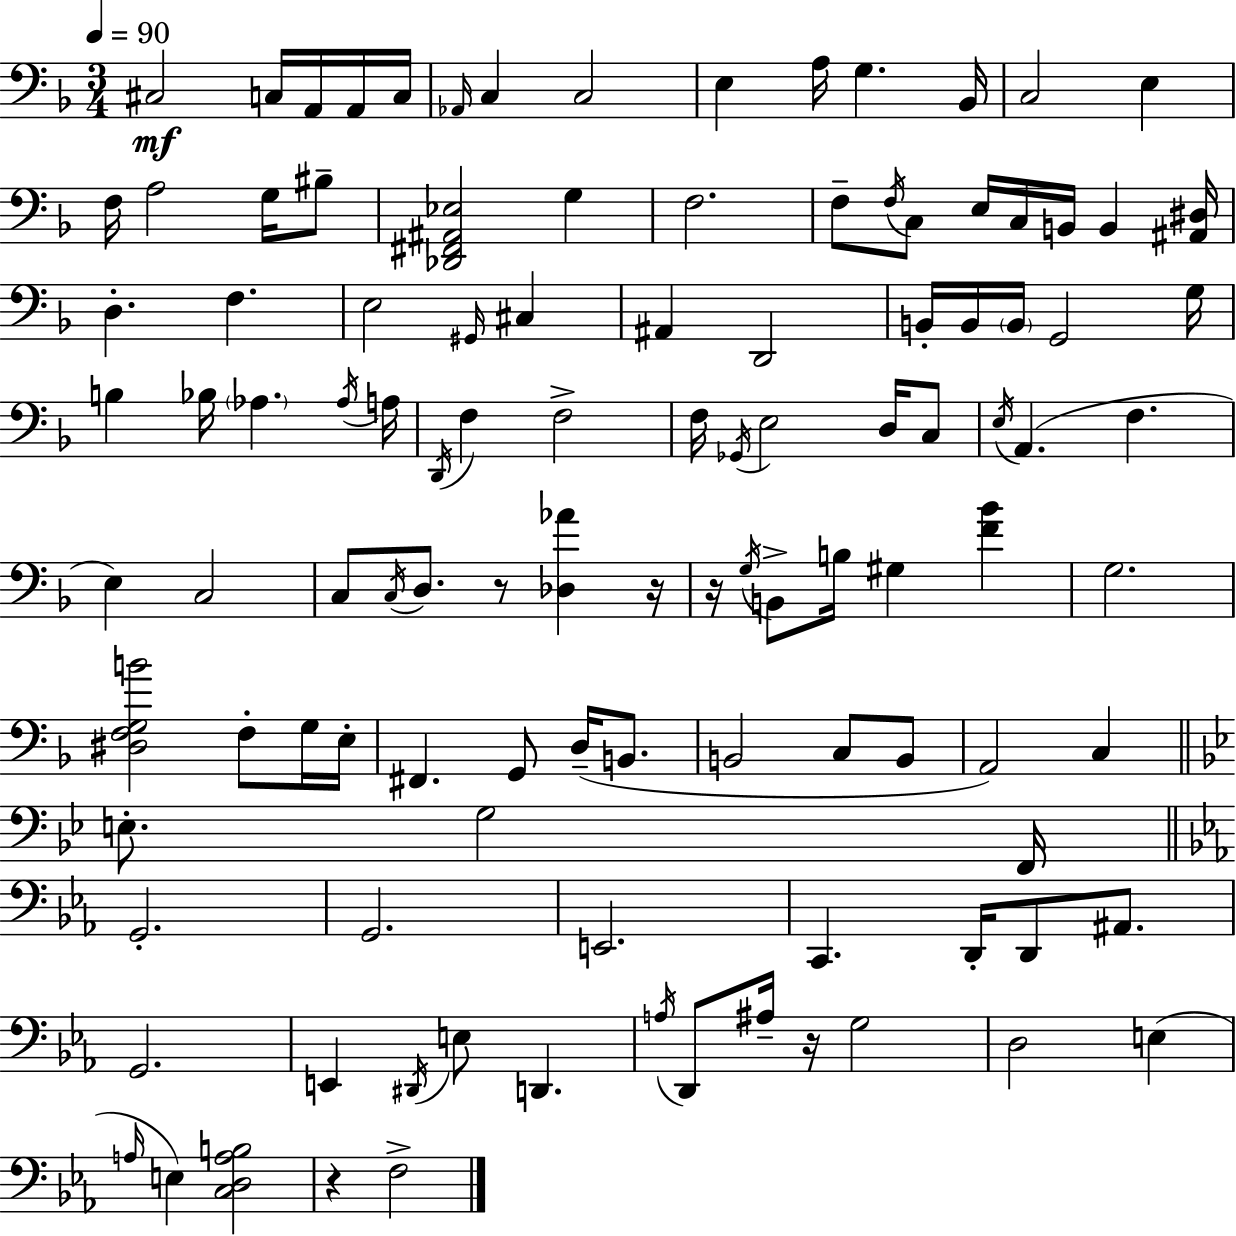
{
  \clef bass
  \numericTimeSignature
  \time 3/4
  \key d \minor
  \tempo 4 = 90
  cis2\mf c16 a,16 a,16 c16 | \grace { aes,16 } c4 c2 | e4 a16 g4. bes,16 | c2 e4 | \break f16 a2 g16 bis8-- | <des, fis, ais, ees>2 g4 | f2. | f8-- \acciaccatura { f16 } c8 e16 c16 b,16 b,4 <ais, dis>16 | \break d4.-. f4. | e2 \grace { gis,16 } cis4 | ais,4 d,2 | b,16-. b,16 \parenthesize b,16 g,2 g16 | \break b4 bes16 \parenthesize aes4. \acciaccatura { aes16 } a16 | \acciaccatura { d,16 } f4 f2-> | f16 \acciaccatura { ges,16 } e2 d16 c8 | \acciaccatura { e16 }( a,4. f4. | \break e4) c2 | c8 \acciaccatura { c16 } d8. r8 <des aes'>4 r16 | r16 \acciaccatura { g16 } b,8-> b16 gis4 <f' bes'>4 | g2. | \break <dis f g b'>2 f8-. g16 e16-. | fis,4. g,8 d16--( b,8. | b,2 c8 b,8 | a,2) c4 | \break \bar "||" \break \key bes \major e8.-. g2 f,16 | \bar "||" \break \key ees \major g,2.-. | g,2. | e,2. | c,4. d,16-. d,8 ais,8. | \break g,2. | e,4 \acciaccatura { dis,16 } e8 d,4. | \acciaccatura { a16 } d,8 ais16-- r16 g2 | d2 e4( | \break \grace { a16 } e4) <c d a b>2 | r4 f2-> | \bar "|."
}